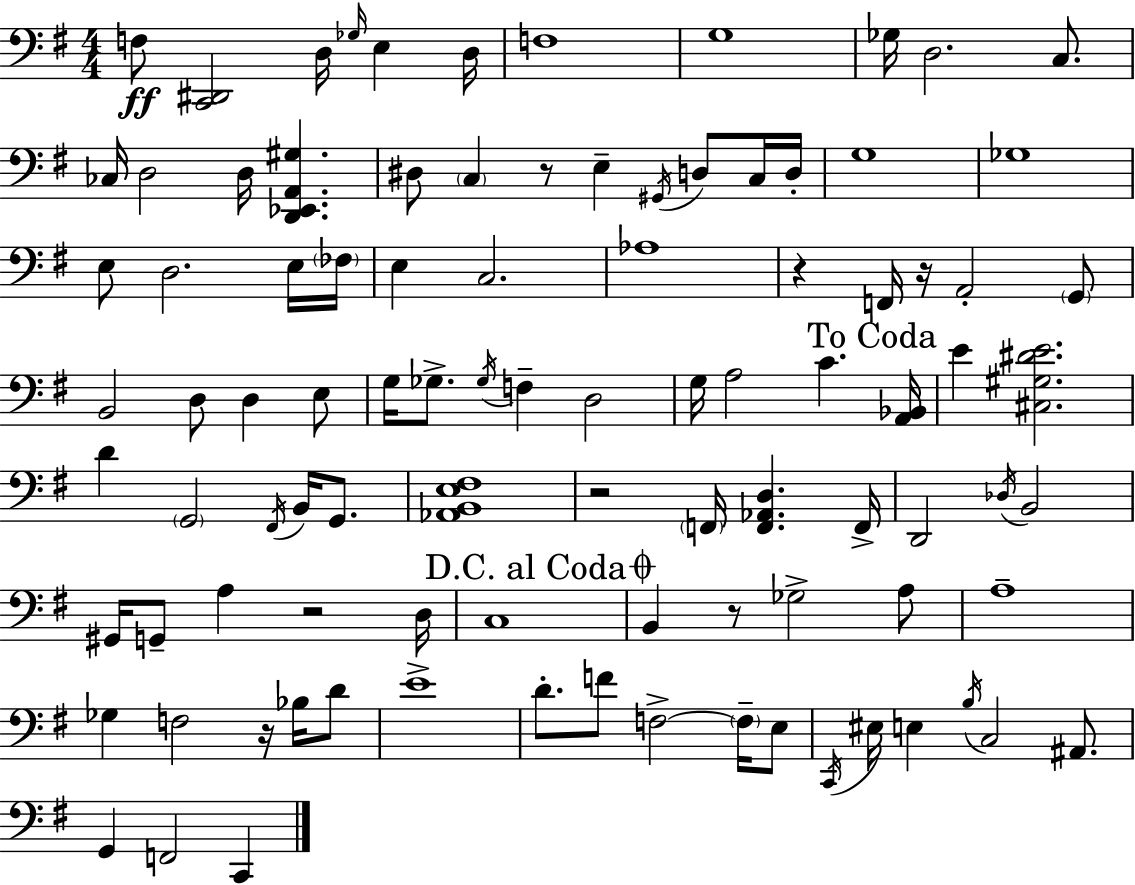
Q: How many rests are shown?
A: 7